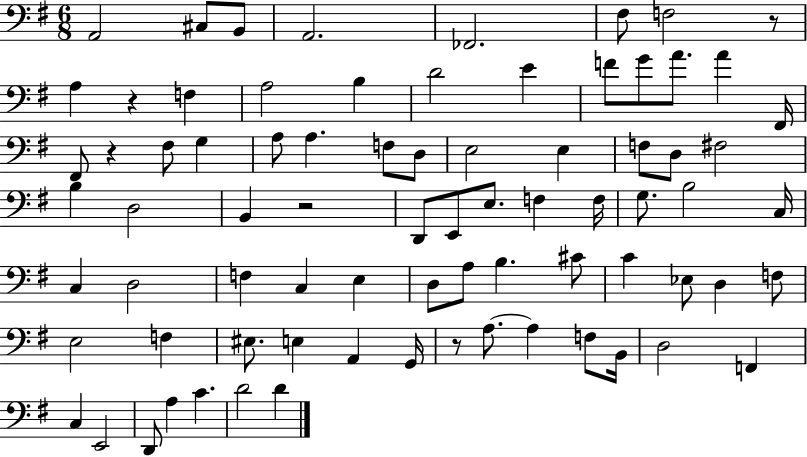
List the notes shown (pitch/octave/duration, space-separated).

A2/h C#3/e B2/e A2/h. Fb2/h. F#3/e F3/h R/e A3/q R/q F3/q A3/h B3/q D4/h E4/q F4/e G4/e A4/e. A4/q F#2/s F#2/e R/q F#3/e G3/q A3/e A3/q. F3/e D3/e E3/h E3/q F3/e D3/e F#3/h B3/q D3/h B2/q R/h D2/e E2/e E3/e. F3/q F3/s G3/e. B3/h C3/s C3/q D3/h F3/q C3/q E3/q D3/e A3/e B3/q. C#4/e C4/q Eb3/e D3/q F3/e E3/h F3/q E#3/e. E3/q A2/q G2/s R/e A3/e. A3/q F3/e B2/s D3/h F2/q C3/q E2/h D2/e A3/q C4/q. D4/h D4/q